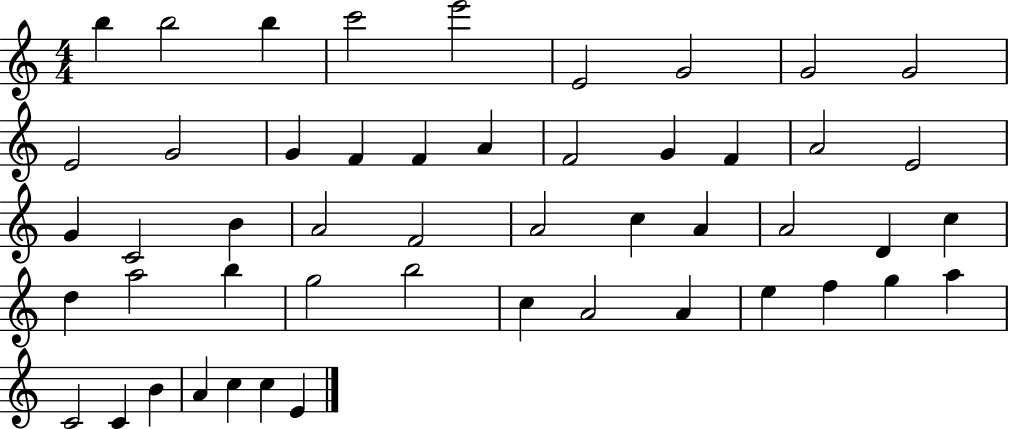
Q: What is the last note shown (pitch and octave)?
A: E4